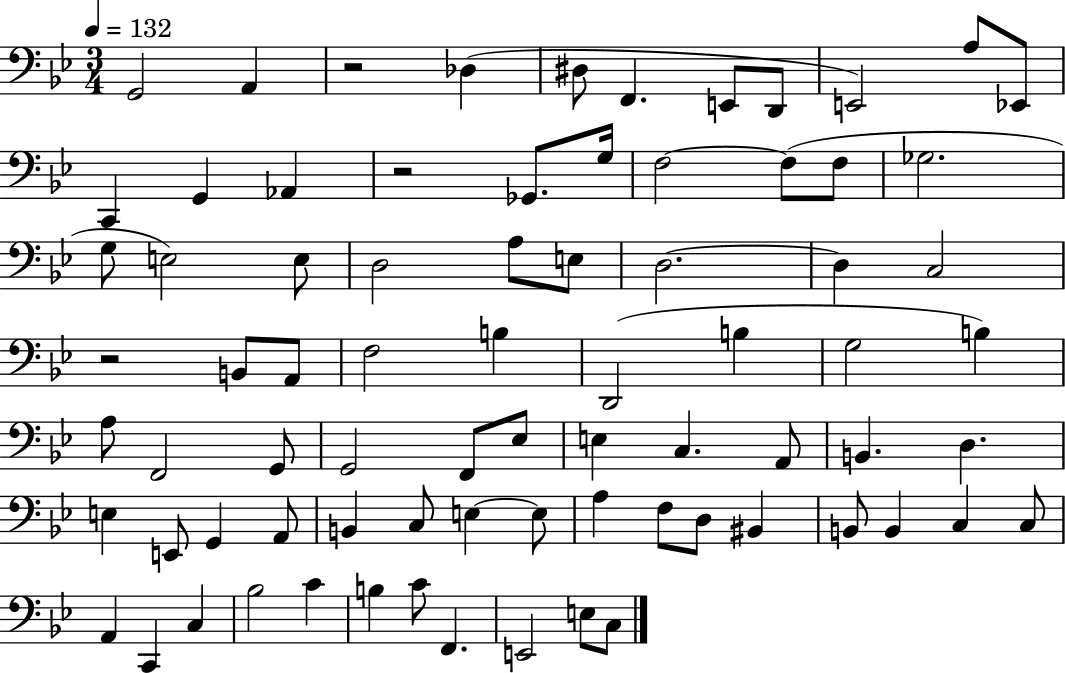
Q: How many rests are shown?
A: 3